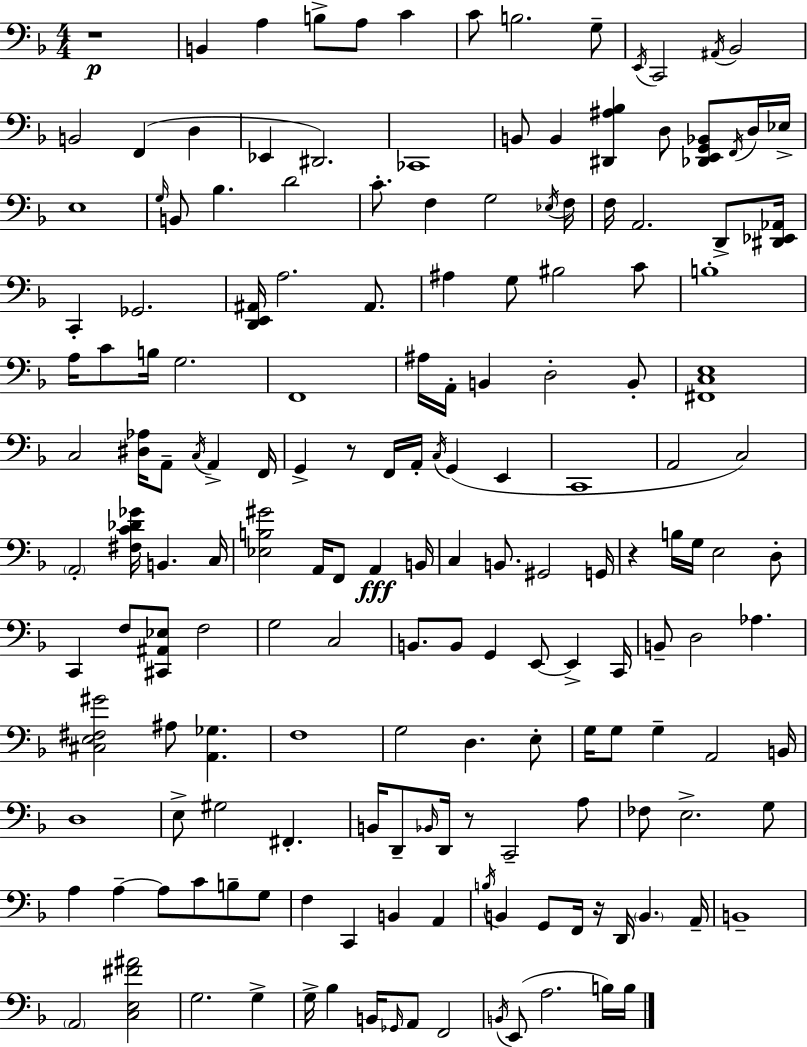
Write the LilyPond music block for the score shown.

{
  \clef bass
  \numericTimeSignature
  \time 4/4
  \key d \minor
  r1\p | b,4 a4 b8-> a8 c'4 | c'8 b2. g8-- | \acciaccatura { e,16 } c,2 \acciaccatura { ais,16 } bes,2 | \break b,2 f,4( d4 | ees,4 dis,2.) | ces,1 | b,8 b,4 <dis, ais bes>4 d8 <des, e, g, bes,>8 \acciaccatura { f,16 } d16 ees16-> | \break e1 | \grace { g16 } b,8 bes4. d'2 | c'8.-. f4 g2 \acciaccatura { ees16 } f16 | f16 a,2. d,8-> <dis, ees, aes,>16 | \break c,4-. ges,2. | <d, e, ais,>16 a2. ais,8. | ais4 g8 bis2 c'8 | b1-. | \break a16 c'8 b16 g2. | f,1 | ais16 a,16-. b,4 d2-. b,8-. | <fis, c e>1 | \break c2 <dis aes>16 a,8-- \acciaccatura { c16 } a,4-> f,16 | g,4-> r8 f,16 a,16-. \acciaccatura { c16 } g,4( e,4 | c,1 | a,2 c2) | \break \parenthesize a,2-. <fis c' des' ges'>16 b,4. c16 | <ees b gis'>2 a,16 f,8 a,4\fff b,16 | c4 b,8. gis,2 g,16 | r4 b16 g16 e2 d8-. | \break c,4 f8 <cis, ais, ees>8 f2 | g2 c2 | b,8. b,8 g,4 e,8~ e,4-> c,16 | b,8-- d2 aes4. | \break <cis e fis gis'>2 ais8 <a, ges>4. | f1 | g2 d4. e8-. | g16 g8 g4-- a,2 b,16 | \break d1 | e8-> gis2 fis,4.-. | b,16 d,8-- \grace { bes,16 } d,16 r8 c,2-- a8 | fes8 e2.-> g8 | \break a4 a4--~ a8 c'8 b8-- g8 | f4 c,4 b,4 a,4 | \acciaccatura { b16 } b,4 g,8 f,16 r16 d,16 \parenthesize b,4. a,16-- | b,1-- | \break \parenthesize a,2 <c e fis' ais'>2 | g2. g4-> | g16-> bes4 b,16 \grace { ges,16 } a,8 f,2 | \acciaccatura { b,16 } e,8( a2. b16) b16 | \break \bar "|."
}